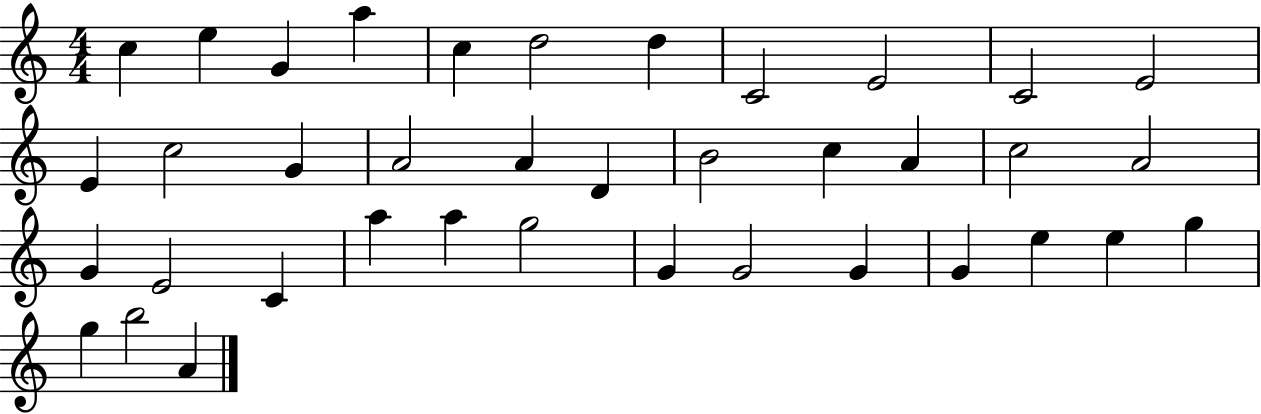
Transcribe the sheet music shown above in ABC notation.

X:1
T:
M:4/4
L:1/8
K:C
c2 e2 G2 a2 | c2 d4 d2 | C4 E4 | C4 E4 |
E2 c4 G2 | A4 A2 D2 | B4 c2 A2 | c4 A4 |
G2 E4 C2 | a2 a2 g4 | G2 G4 G2 | G2 e2 e2 g2 |
g2 b4 A2 |]